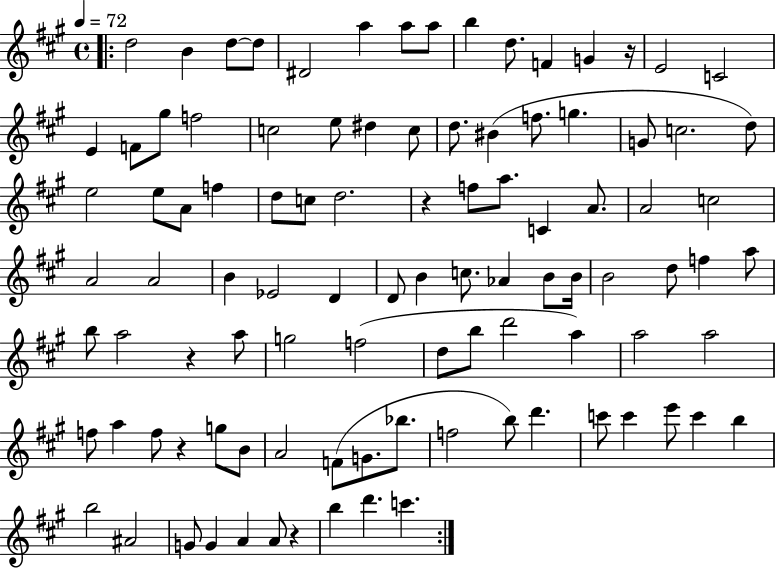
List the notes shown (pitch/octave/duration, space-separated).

D5/h B4/q D5/e D5/e D#4/h A5/q A5/e A5/e B5/q D5/e. F4/q G4/q R/s E4/h C4/h E4/q F4/e G#5/e F5/h C5/h E5/e D#5/q C5/e D5/e. B#4/q F5/e. G5/q. G4/e C5/h. D5/e E5/h E5/e A4/e F5/q D5/e C5/e D5/h. R/q F5/e A5/e. C4/q A4/e. A4/h C5/h A4/h A4/h B4/q Eb4/h D4/q D4/e B4/q C5/e. Ab4/q B4/e B4/s B4/h D5/e F5/q A5/e B5/e A5/h R/q A5/e G5/h F5/h D5/e B5/e D6/h A5/q A5/h A5/h F5/e A5/q F5/e R/q G5/e B4/e A4/h F4/e G4/e. Bb5/e. F5/h B5/e D6/q. C6/e C6/q E6/e C6/q B5/q B5/h A#4/h G4/e G4/q A4/q A4/e R/q B5/q D6/q. C6/q.